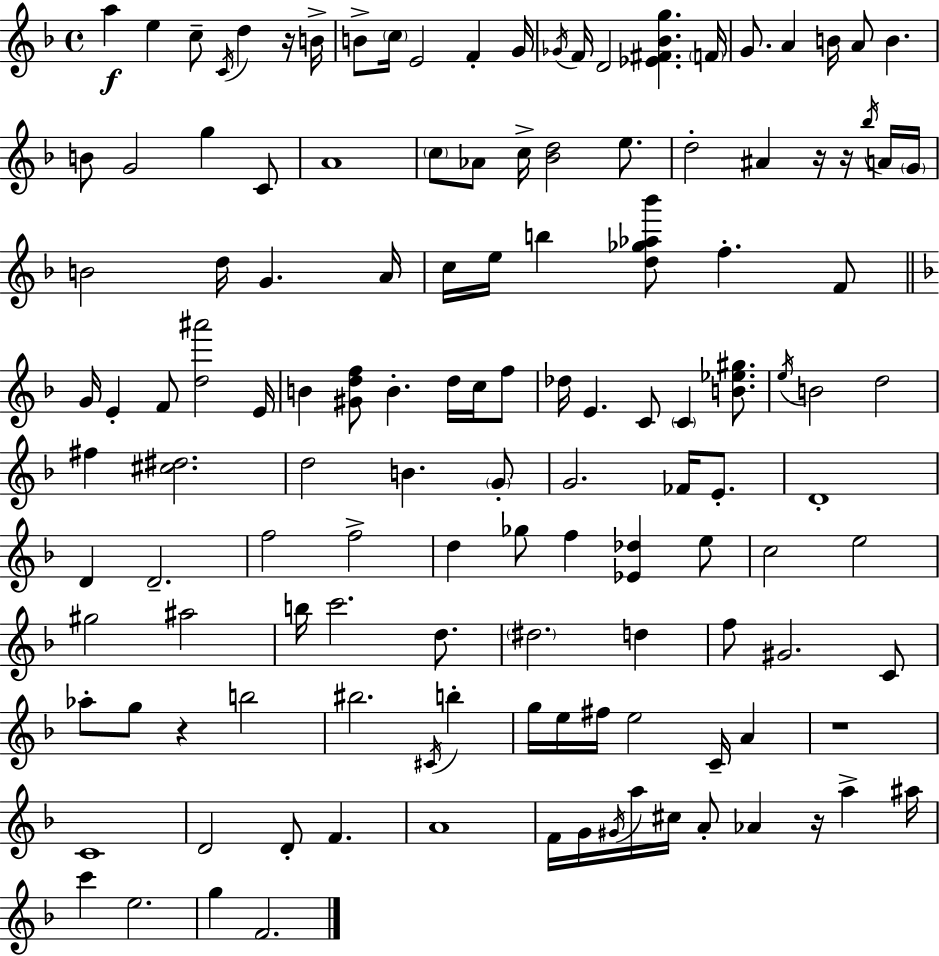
A5/q E5/q C5/e {C4/s} D5/q R/s B4/s B4/e C5/s E4/h F4/q G4/s {Gb4/s} F4/s D4/h [Eb4,F#4,Bb4,G5]/q. F4/s G4/e. A4/q B4/s A4/e B4/q. B4/e G4/h G5/q C4/e A4/w C5/e Ab4/e C5/s [Bb4,D5]/h E5/e. D5/h A#4/q R/s R/s {Bb5/s} A4/s G4/s B4/h D5/s G4/q. A4/s C5/s E5/s B5/q [D5,Gb5,Ab5,Bb6]/e F5/q. F4/e G4/s E4/q F4/e [D5,A#6]/h E4/s B4/q [G#4,D5,F5]/e B4/q. D5/s C5/s F5/e Db5/s E4/q. C4/e C4/q [B4,Eb5,G#5]/e. {E5/s} B4/h D5/h F#5/q [C#5,D#5]/h. D5/h B4/q. G4/e G4/h. Fb4/s E4/e. D4/w D4/q D4/h. F5/h F5/h D5/q Gb5/e F5/q [Eb4,Db5]/q E5/e C5/h E5/h G#5/h A#5/h B5/s C6/h. D5/e. D#5/h. D5/q F5/e G#4/h. C4/e Ab5/e G5/e R/q B5/h B#5/h. {C#4/s} B5/q G5/s E5/s F#5/s E5/h C4/s A4/q R/w C4/w D4/h D4/e F4/q. A4/w F4/s G4/s {G#4/s} A5/s C#5/s A4/e Ab4/q R/s A5/q A#5/s C6/q E5/h. G5/q F4/h.